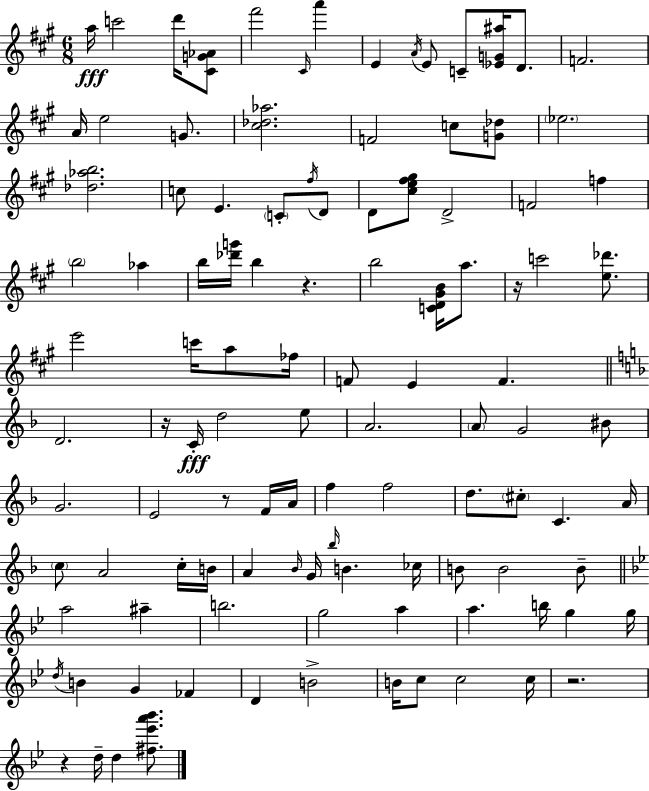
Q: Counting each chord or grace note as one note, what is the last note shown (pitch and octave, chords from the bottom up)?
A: [F#5,Eb6,A6,Bb6]